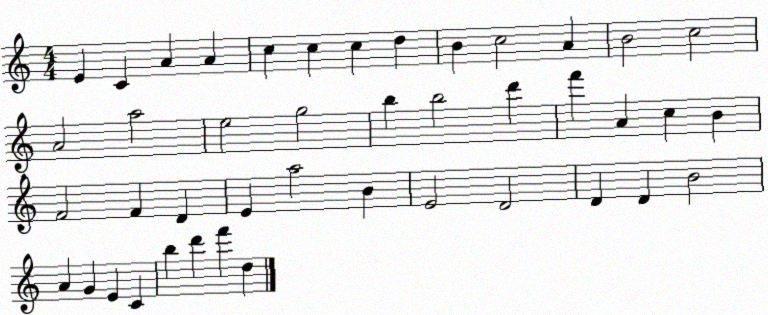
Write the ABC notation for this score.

X:1
T:
M:4/4
L:1/8
K:C
E2 C2 A2 A2 | c2 c2 c2 d2 | B2 c4 A2 | B4 c4 |
A4 a4 | e4 g4 | b2 b4 d'2 | f'2 A2 c2 B2 |
F4 F2 D2 | E2 a4 B2 | E4 D4 | D2 D2 B4 |
A2 G2 E2 C2 | b2 d'2 f'2 d2 |]